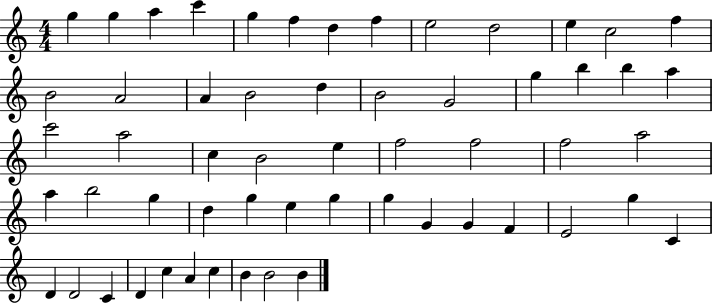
G5/q G5/q A5/q C6/q G5/q F5/q D5/q F5/q E5/h D5/h E5/q C5/h F5/q B4/h A4/h A4/q B4/h D5/q B4/h G4/h G5/q B5/q B5/q A5/q C6/h A5/h C5/q B4/h E5/q F5/h F5/h F5/h A5/h A5/q B5/h G5/q D5/q G5/q E5/q G5/q G5/q G4/q G4/q F4/q E4/h G5/q C4/q D4/q D4/h C4/q D4/q C5/q A4/q C5/q B4/q B4/h B4/q